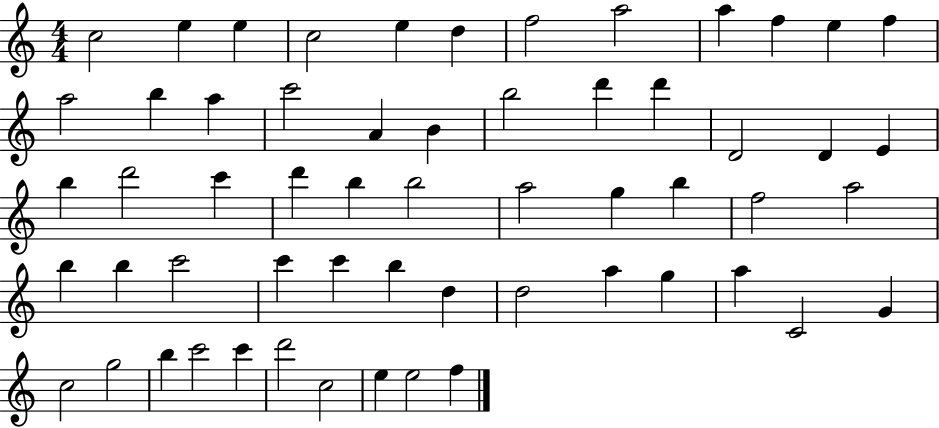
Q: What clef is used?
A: treble